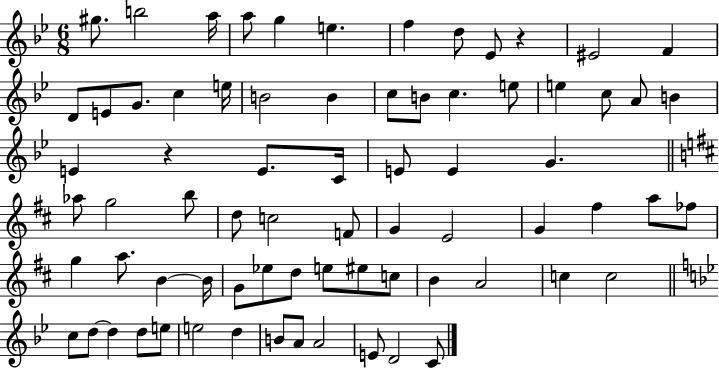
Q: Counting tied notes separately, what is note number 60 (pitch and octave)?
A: D5